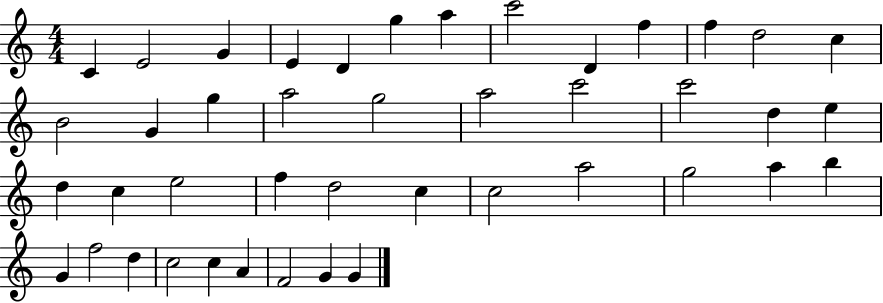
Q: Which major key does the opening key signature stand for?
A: C major